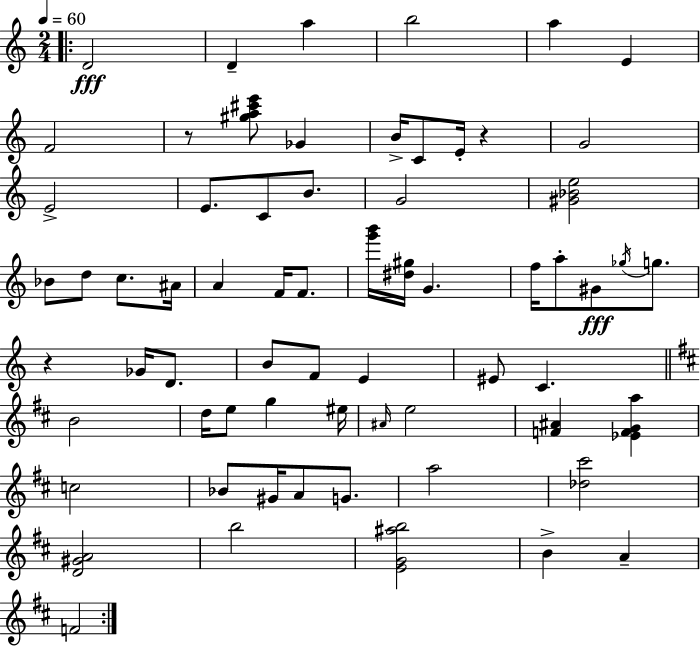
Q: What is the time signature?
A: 2/4